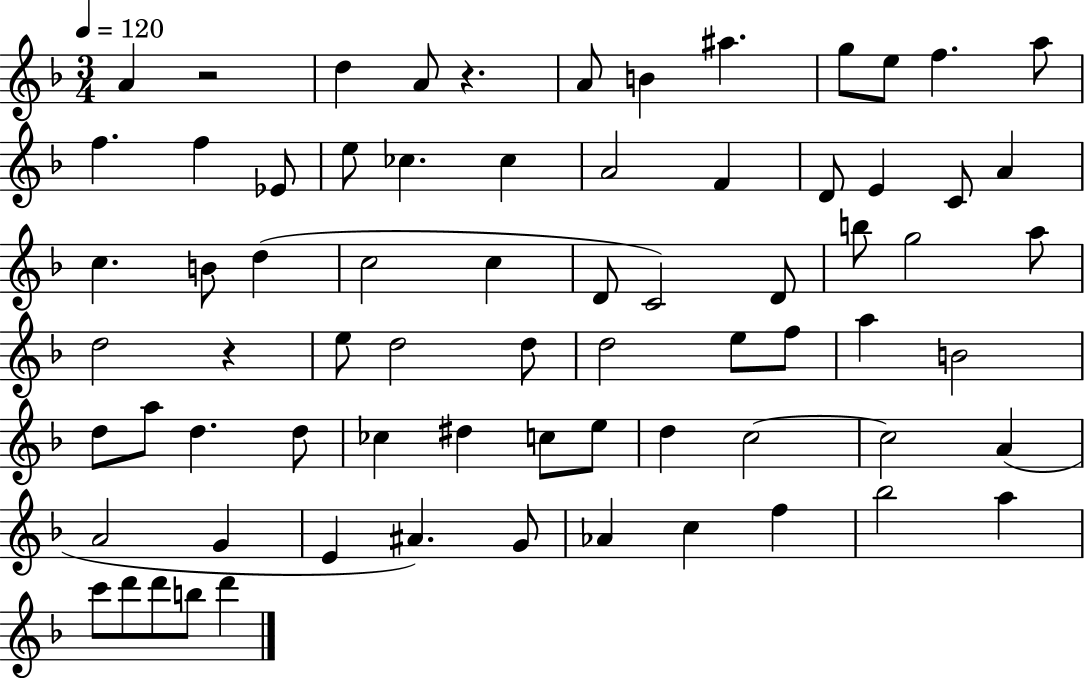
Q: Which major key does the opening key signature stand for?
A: F major